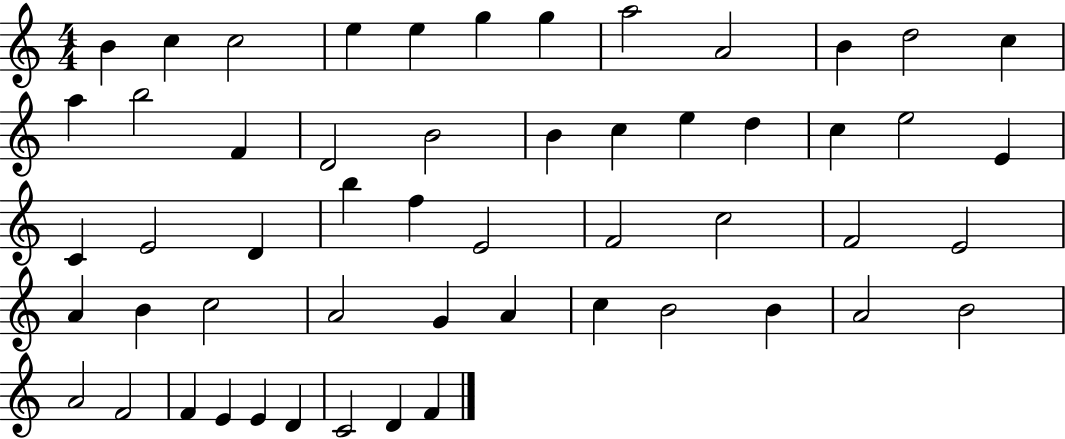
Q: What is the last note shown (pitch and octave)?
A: F4